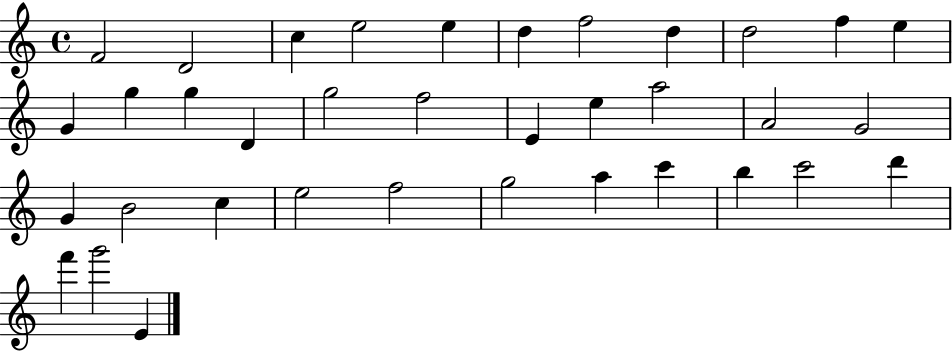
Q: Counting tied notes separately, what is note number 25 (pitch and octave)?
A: C5